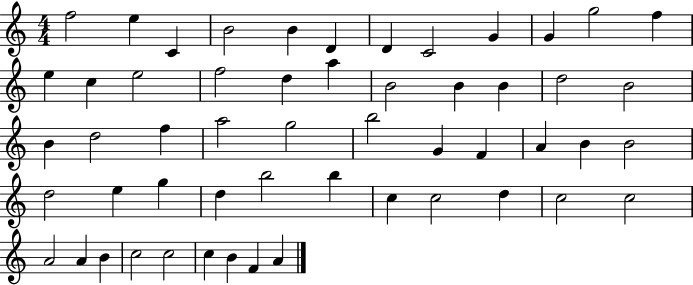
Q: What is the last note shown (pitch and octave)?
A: A4